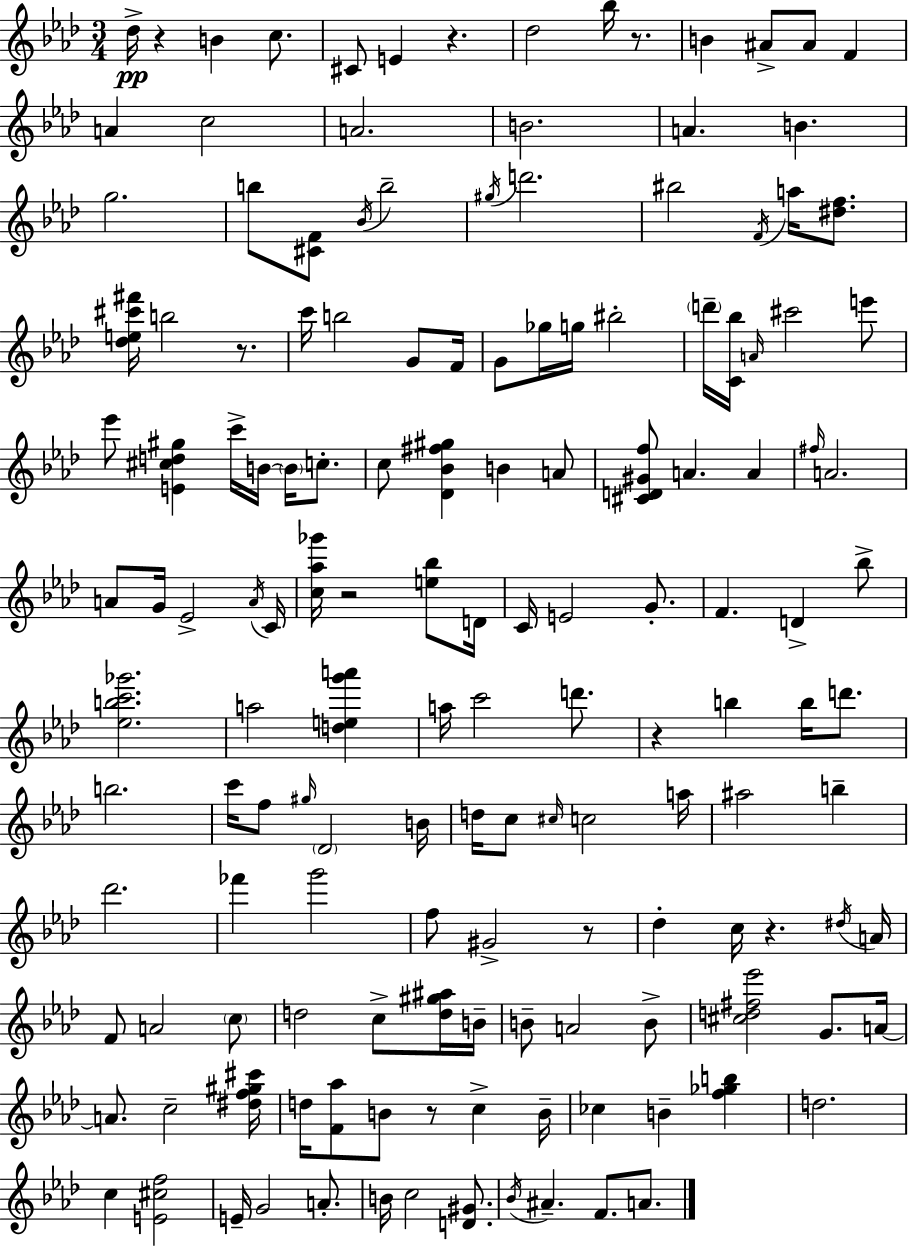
Db5/s R/q B4/q C5/e. C#4/e E4/q R/q. Db5/h Bb5/s R/e. B4/q A#4/e A#4/e F4/q A4/q C5/h A4/h. B4/h. A4/q. B4/q. G5/h. B5/e [C#4,F4]/e {Bb4/s} B5/h {G#5/s} D6/h. B#5/h {F4/s} A5/s [D#5,F5]/e. [Db5,E5,C#6,F#6]/s B5/h R/e. C6/s B5/h G4/e F4/s G4/e Gb5/s G5/s B#5/h D6/s [C4,Bb5]/s {A4/s} C#6/h E6/e Eb6/e [E4,C#5,D5,G#5]/q C6/s B4/s B4/s C5/e. C5/e [Db4,Bb4,F#5,G#5]/q B4/q A4/e [C#4,D4,G#4,F5]/e A4/q. A4/q {F#5/s} A4/h. A4/e G4/s Eb4/h {A4/s} C4/s [C5,Ab5,Gb6]/s R/h [E5,Bb5]/e D4/s C4/s E4/h G4/e. F4/q. D4/q Bb5/e [Eb5,B5,C6,Gb6]/h. A5/h [D5,E5,G6,A6]/q A5/s C6/h D6/e. R/q B5/q B5/s D6/e. B5/h. C6/s F5/e {G#5/s} Db4/h B4/s D5/s C5/e {C#5/s} C5/h A5/s A#5/h B5/q Db6/h. Fb6/q G6/h F5/e G#4/h R/e Db5/q C5/s R/q. {D#5/s} A4/s F4/e A4/h C5/e D5/h C5/e [D5,G#5,A#5]/s B4/s B4/e A4/h B4/e [C#5,D5,F#5,Eb6]/h G4/e. A4/s A4/e. C5/h [D#5,F5,G#5,C#6]/s D5/s [F4,Ab5]/e B4/e R/e C5/q B4/s Cb5/q B4/q [F5,Gb5,B5]/q D5/h. C5/q [E4,C#5,F5]/h E4/s G4/h A4/e. B4/s C5/h [D4,G#4]/e. {Bb4/s} A#4/q. F4/e. A4/e.